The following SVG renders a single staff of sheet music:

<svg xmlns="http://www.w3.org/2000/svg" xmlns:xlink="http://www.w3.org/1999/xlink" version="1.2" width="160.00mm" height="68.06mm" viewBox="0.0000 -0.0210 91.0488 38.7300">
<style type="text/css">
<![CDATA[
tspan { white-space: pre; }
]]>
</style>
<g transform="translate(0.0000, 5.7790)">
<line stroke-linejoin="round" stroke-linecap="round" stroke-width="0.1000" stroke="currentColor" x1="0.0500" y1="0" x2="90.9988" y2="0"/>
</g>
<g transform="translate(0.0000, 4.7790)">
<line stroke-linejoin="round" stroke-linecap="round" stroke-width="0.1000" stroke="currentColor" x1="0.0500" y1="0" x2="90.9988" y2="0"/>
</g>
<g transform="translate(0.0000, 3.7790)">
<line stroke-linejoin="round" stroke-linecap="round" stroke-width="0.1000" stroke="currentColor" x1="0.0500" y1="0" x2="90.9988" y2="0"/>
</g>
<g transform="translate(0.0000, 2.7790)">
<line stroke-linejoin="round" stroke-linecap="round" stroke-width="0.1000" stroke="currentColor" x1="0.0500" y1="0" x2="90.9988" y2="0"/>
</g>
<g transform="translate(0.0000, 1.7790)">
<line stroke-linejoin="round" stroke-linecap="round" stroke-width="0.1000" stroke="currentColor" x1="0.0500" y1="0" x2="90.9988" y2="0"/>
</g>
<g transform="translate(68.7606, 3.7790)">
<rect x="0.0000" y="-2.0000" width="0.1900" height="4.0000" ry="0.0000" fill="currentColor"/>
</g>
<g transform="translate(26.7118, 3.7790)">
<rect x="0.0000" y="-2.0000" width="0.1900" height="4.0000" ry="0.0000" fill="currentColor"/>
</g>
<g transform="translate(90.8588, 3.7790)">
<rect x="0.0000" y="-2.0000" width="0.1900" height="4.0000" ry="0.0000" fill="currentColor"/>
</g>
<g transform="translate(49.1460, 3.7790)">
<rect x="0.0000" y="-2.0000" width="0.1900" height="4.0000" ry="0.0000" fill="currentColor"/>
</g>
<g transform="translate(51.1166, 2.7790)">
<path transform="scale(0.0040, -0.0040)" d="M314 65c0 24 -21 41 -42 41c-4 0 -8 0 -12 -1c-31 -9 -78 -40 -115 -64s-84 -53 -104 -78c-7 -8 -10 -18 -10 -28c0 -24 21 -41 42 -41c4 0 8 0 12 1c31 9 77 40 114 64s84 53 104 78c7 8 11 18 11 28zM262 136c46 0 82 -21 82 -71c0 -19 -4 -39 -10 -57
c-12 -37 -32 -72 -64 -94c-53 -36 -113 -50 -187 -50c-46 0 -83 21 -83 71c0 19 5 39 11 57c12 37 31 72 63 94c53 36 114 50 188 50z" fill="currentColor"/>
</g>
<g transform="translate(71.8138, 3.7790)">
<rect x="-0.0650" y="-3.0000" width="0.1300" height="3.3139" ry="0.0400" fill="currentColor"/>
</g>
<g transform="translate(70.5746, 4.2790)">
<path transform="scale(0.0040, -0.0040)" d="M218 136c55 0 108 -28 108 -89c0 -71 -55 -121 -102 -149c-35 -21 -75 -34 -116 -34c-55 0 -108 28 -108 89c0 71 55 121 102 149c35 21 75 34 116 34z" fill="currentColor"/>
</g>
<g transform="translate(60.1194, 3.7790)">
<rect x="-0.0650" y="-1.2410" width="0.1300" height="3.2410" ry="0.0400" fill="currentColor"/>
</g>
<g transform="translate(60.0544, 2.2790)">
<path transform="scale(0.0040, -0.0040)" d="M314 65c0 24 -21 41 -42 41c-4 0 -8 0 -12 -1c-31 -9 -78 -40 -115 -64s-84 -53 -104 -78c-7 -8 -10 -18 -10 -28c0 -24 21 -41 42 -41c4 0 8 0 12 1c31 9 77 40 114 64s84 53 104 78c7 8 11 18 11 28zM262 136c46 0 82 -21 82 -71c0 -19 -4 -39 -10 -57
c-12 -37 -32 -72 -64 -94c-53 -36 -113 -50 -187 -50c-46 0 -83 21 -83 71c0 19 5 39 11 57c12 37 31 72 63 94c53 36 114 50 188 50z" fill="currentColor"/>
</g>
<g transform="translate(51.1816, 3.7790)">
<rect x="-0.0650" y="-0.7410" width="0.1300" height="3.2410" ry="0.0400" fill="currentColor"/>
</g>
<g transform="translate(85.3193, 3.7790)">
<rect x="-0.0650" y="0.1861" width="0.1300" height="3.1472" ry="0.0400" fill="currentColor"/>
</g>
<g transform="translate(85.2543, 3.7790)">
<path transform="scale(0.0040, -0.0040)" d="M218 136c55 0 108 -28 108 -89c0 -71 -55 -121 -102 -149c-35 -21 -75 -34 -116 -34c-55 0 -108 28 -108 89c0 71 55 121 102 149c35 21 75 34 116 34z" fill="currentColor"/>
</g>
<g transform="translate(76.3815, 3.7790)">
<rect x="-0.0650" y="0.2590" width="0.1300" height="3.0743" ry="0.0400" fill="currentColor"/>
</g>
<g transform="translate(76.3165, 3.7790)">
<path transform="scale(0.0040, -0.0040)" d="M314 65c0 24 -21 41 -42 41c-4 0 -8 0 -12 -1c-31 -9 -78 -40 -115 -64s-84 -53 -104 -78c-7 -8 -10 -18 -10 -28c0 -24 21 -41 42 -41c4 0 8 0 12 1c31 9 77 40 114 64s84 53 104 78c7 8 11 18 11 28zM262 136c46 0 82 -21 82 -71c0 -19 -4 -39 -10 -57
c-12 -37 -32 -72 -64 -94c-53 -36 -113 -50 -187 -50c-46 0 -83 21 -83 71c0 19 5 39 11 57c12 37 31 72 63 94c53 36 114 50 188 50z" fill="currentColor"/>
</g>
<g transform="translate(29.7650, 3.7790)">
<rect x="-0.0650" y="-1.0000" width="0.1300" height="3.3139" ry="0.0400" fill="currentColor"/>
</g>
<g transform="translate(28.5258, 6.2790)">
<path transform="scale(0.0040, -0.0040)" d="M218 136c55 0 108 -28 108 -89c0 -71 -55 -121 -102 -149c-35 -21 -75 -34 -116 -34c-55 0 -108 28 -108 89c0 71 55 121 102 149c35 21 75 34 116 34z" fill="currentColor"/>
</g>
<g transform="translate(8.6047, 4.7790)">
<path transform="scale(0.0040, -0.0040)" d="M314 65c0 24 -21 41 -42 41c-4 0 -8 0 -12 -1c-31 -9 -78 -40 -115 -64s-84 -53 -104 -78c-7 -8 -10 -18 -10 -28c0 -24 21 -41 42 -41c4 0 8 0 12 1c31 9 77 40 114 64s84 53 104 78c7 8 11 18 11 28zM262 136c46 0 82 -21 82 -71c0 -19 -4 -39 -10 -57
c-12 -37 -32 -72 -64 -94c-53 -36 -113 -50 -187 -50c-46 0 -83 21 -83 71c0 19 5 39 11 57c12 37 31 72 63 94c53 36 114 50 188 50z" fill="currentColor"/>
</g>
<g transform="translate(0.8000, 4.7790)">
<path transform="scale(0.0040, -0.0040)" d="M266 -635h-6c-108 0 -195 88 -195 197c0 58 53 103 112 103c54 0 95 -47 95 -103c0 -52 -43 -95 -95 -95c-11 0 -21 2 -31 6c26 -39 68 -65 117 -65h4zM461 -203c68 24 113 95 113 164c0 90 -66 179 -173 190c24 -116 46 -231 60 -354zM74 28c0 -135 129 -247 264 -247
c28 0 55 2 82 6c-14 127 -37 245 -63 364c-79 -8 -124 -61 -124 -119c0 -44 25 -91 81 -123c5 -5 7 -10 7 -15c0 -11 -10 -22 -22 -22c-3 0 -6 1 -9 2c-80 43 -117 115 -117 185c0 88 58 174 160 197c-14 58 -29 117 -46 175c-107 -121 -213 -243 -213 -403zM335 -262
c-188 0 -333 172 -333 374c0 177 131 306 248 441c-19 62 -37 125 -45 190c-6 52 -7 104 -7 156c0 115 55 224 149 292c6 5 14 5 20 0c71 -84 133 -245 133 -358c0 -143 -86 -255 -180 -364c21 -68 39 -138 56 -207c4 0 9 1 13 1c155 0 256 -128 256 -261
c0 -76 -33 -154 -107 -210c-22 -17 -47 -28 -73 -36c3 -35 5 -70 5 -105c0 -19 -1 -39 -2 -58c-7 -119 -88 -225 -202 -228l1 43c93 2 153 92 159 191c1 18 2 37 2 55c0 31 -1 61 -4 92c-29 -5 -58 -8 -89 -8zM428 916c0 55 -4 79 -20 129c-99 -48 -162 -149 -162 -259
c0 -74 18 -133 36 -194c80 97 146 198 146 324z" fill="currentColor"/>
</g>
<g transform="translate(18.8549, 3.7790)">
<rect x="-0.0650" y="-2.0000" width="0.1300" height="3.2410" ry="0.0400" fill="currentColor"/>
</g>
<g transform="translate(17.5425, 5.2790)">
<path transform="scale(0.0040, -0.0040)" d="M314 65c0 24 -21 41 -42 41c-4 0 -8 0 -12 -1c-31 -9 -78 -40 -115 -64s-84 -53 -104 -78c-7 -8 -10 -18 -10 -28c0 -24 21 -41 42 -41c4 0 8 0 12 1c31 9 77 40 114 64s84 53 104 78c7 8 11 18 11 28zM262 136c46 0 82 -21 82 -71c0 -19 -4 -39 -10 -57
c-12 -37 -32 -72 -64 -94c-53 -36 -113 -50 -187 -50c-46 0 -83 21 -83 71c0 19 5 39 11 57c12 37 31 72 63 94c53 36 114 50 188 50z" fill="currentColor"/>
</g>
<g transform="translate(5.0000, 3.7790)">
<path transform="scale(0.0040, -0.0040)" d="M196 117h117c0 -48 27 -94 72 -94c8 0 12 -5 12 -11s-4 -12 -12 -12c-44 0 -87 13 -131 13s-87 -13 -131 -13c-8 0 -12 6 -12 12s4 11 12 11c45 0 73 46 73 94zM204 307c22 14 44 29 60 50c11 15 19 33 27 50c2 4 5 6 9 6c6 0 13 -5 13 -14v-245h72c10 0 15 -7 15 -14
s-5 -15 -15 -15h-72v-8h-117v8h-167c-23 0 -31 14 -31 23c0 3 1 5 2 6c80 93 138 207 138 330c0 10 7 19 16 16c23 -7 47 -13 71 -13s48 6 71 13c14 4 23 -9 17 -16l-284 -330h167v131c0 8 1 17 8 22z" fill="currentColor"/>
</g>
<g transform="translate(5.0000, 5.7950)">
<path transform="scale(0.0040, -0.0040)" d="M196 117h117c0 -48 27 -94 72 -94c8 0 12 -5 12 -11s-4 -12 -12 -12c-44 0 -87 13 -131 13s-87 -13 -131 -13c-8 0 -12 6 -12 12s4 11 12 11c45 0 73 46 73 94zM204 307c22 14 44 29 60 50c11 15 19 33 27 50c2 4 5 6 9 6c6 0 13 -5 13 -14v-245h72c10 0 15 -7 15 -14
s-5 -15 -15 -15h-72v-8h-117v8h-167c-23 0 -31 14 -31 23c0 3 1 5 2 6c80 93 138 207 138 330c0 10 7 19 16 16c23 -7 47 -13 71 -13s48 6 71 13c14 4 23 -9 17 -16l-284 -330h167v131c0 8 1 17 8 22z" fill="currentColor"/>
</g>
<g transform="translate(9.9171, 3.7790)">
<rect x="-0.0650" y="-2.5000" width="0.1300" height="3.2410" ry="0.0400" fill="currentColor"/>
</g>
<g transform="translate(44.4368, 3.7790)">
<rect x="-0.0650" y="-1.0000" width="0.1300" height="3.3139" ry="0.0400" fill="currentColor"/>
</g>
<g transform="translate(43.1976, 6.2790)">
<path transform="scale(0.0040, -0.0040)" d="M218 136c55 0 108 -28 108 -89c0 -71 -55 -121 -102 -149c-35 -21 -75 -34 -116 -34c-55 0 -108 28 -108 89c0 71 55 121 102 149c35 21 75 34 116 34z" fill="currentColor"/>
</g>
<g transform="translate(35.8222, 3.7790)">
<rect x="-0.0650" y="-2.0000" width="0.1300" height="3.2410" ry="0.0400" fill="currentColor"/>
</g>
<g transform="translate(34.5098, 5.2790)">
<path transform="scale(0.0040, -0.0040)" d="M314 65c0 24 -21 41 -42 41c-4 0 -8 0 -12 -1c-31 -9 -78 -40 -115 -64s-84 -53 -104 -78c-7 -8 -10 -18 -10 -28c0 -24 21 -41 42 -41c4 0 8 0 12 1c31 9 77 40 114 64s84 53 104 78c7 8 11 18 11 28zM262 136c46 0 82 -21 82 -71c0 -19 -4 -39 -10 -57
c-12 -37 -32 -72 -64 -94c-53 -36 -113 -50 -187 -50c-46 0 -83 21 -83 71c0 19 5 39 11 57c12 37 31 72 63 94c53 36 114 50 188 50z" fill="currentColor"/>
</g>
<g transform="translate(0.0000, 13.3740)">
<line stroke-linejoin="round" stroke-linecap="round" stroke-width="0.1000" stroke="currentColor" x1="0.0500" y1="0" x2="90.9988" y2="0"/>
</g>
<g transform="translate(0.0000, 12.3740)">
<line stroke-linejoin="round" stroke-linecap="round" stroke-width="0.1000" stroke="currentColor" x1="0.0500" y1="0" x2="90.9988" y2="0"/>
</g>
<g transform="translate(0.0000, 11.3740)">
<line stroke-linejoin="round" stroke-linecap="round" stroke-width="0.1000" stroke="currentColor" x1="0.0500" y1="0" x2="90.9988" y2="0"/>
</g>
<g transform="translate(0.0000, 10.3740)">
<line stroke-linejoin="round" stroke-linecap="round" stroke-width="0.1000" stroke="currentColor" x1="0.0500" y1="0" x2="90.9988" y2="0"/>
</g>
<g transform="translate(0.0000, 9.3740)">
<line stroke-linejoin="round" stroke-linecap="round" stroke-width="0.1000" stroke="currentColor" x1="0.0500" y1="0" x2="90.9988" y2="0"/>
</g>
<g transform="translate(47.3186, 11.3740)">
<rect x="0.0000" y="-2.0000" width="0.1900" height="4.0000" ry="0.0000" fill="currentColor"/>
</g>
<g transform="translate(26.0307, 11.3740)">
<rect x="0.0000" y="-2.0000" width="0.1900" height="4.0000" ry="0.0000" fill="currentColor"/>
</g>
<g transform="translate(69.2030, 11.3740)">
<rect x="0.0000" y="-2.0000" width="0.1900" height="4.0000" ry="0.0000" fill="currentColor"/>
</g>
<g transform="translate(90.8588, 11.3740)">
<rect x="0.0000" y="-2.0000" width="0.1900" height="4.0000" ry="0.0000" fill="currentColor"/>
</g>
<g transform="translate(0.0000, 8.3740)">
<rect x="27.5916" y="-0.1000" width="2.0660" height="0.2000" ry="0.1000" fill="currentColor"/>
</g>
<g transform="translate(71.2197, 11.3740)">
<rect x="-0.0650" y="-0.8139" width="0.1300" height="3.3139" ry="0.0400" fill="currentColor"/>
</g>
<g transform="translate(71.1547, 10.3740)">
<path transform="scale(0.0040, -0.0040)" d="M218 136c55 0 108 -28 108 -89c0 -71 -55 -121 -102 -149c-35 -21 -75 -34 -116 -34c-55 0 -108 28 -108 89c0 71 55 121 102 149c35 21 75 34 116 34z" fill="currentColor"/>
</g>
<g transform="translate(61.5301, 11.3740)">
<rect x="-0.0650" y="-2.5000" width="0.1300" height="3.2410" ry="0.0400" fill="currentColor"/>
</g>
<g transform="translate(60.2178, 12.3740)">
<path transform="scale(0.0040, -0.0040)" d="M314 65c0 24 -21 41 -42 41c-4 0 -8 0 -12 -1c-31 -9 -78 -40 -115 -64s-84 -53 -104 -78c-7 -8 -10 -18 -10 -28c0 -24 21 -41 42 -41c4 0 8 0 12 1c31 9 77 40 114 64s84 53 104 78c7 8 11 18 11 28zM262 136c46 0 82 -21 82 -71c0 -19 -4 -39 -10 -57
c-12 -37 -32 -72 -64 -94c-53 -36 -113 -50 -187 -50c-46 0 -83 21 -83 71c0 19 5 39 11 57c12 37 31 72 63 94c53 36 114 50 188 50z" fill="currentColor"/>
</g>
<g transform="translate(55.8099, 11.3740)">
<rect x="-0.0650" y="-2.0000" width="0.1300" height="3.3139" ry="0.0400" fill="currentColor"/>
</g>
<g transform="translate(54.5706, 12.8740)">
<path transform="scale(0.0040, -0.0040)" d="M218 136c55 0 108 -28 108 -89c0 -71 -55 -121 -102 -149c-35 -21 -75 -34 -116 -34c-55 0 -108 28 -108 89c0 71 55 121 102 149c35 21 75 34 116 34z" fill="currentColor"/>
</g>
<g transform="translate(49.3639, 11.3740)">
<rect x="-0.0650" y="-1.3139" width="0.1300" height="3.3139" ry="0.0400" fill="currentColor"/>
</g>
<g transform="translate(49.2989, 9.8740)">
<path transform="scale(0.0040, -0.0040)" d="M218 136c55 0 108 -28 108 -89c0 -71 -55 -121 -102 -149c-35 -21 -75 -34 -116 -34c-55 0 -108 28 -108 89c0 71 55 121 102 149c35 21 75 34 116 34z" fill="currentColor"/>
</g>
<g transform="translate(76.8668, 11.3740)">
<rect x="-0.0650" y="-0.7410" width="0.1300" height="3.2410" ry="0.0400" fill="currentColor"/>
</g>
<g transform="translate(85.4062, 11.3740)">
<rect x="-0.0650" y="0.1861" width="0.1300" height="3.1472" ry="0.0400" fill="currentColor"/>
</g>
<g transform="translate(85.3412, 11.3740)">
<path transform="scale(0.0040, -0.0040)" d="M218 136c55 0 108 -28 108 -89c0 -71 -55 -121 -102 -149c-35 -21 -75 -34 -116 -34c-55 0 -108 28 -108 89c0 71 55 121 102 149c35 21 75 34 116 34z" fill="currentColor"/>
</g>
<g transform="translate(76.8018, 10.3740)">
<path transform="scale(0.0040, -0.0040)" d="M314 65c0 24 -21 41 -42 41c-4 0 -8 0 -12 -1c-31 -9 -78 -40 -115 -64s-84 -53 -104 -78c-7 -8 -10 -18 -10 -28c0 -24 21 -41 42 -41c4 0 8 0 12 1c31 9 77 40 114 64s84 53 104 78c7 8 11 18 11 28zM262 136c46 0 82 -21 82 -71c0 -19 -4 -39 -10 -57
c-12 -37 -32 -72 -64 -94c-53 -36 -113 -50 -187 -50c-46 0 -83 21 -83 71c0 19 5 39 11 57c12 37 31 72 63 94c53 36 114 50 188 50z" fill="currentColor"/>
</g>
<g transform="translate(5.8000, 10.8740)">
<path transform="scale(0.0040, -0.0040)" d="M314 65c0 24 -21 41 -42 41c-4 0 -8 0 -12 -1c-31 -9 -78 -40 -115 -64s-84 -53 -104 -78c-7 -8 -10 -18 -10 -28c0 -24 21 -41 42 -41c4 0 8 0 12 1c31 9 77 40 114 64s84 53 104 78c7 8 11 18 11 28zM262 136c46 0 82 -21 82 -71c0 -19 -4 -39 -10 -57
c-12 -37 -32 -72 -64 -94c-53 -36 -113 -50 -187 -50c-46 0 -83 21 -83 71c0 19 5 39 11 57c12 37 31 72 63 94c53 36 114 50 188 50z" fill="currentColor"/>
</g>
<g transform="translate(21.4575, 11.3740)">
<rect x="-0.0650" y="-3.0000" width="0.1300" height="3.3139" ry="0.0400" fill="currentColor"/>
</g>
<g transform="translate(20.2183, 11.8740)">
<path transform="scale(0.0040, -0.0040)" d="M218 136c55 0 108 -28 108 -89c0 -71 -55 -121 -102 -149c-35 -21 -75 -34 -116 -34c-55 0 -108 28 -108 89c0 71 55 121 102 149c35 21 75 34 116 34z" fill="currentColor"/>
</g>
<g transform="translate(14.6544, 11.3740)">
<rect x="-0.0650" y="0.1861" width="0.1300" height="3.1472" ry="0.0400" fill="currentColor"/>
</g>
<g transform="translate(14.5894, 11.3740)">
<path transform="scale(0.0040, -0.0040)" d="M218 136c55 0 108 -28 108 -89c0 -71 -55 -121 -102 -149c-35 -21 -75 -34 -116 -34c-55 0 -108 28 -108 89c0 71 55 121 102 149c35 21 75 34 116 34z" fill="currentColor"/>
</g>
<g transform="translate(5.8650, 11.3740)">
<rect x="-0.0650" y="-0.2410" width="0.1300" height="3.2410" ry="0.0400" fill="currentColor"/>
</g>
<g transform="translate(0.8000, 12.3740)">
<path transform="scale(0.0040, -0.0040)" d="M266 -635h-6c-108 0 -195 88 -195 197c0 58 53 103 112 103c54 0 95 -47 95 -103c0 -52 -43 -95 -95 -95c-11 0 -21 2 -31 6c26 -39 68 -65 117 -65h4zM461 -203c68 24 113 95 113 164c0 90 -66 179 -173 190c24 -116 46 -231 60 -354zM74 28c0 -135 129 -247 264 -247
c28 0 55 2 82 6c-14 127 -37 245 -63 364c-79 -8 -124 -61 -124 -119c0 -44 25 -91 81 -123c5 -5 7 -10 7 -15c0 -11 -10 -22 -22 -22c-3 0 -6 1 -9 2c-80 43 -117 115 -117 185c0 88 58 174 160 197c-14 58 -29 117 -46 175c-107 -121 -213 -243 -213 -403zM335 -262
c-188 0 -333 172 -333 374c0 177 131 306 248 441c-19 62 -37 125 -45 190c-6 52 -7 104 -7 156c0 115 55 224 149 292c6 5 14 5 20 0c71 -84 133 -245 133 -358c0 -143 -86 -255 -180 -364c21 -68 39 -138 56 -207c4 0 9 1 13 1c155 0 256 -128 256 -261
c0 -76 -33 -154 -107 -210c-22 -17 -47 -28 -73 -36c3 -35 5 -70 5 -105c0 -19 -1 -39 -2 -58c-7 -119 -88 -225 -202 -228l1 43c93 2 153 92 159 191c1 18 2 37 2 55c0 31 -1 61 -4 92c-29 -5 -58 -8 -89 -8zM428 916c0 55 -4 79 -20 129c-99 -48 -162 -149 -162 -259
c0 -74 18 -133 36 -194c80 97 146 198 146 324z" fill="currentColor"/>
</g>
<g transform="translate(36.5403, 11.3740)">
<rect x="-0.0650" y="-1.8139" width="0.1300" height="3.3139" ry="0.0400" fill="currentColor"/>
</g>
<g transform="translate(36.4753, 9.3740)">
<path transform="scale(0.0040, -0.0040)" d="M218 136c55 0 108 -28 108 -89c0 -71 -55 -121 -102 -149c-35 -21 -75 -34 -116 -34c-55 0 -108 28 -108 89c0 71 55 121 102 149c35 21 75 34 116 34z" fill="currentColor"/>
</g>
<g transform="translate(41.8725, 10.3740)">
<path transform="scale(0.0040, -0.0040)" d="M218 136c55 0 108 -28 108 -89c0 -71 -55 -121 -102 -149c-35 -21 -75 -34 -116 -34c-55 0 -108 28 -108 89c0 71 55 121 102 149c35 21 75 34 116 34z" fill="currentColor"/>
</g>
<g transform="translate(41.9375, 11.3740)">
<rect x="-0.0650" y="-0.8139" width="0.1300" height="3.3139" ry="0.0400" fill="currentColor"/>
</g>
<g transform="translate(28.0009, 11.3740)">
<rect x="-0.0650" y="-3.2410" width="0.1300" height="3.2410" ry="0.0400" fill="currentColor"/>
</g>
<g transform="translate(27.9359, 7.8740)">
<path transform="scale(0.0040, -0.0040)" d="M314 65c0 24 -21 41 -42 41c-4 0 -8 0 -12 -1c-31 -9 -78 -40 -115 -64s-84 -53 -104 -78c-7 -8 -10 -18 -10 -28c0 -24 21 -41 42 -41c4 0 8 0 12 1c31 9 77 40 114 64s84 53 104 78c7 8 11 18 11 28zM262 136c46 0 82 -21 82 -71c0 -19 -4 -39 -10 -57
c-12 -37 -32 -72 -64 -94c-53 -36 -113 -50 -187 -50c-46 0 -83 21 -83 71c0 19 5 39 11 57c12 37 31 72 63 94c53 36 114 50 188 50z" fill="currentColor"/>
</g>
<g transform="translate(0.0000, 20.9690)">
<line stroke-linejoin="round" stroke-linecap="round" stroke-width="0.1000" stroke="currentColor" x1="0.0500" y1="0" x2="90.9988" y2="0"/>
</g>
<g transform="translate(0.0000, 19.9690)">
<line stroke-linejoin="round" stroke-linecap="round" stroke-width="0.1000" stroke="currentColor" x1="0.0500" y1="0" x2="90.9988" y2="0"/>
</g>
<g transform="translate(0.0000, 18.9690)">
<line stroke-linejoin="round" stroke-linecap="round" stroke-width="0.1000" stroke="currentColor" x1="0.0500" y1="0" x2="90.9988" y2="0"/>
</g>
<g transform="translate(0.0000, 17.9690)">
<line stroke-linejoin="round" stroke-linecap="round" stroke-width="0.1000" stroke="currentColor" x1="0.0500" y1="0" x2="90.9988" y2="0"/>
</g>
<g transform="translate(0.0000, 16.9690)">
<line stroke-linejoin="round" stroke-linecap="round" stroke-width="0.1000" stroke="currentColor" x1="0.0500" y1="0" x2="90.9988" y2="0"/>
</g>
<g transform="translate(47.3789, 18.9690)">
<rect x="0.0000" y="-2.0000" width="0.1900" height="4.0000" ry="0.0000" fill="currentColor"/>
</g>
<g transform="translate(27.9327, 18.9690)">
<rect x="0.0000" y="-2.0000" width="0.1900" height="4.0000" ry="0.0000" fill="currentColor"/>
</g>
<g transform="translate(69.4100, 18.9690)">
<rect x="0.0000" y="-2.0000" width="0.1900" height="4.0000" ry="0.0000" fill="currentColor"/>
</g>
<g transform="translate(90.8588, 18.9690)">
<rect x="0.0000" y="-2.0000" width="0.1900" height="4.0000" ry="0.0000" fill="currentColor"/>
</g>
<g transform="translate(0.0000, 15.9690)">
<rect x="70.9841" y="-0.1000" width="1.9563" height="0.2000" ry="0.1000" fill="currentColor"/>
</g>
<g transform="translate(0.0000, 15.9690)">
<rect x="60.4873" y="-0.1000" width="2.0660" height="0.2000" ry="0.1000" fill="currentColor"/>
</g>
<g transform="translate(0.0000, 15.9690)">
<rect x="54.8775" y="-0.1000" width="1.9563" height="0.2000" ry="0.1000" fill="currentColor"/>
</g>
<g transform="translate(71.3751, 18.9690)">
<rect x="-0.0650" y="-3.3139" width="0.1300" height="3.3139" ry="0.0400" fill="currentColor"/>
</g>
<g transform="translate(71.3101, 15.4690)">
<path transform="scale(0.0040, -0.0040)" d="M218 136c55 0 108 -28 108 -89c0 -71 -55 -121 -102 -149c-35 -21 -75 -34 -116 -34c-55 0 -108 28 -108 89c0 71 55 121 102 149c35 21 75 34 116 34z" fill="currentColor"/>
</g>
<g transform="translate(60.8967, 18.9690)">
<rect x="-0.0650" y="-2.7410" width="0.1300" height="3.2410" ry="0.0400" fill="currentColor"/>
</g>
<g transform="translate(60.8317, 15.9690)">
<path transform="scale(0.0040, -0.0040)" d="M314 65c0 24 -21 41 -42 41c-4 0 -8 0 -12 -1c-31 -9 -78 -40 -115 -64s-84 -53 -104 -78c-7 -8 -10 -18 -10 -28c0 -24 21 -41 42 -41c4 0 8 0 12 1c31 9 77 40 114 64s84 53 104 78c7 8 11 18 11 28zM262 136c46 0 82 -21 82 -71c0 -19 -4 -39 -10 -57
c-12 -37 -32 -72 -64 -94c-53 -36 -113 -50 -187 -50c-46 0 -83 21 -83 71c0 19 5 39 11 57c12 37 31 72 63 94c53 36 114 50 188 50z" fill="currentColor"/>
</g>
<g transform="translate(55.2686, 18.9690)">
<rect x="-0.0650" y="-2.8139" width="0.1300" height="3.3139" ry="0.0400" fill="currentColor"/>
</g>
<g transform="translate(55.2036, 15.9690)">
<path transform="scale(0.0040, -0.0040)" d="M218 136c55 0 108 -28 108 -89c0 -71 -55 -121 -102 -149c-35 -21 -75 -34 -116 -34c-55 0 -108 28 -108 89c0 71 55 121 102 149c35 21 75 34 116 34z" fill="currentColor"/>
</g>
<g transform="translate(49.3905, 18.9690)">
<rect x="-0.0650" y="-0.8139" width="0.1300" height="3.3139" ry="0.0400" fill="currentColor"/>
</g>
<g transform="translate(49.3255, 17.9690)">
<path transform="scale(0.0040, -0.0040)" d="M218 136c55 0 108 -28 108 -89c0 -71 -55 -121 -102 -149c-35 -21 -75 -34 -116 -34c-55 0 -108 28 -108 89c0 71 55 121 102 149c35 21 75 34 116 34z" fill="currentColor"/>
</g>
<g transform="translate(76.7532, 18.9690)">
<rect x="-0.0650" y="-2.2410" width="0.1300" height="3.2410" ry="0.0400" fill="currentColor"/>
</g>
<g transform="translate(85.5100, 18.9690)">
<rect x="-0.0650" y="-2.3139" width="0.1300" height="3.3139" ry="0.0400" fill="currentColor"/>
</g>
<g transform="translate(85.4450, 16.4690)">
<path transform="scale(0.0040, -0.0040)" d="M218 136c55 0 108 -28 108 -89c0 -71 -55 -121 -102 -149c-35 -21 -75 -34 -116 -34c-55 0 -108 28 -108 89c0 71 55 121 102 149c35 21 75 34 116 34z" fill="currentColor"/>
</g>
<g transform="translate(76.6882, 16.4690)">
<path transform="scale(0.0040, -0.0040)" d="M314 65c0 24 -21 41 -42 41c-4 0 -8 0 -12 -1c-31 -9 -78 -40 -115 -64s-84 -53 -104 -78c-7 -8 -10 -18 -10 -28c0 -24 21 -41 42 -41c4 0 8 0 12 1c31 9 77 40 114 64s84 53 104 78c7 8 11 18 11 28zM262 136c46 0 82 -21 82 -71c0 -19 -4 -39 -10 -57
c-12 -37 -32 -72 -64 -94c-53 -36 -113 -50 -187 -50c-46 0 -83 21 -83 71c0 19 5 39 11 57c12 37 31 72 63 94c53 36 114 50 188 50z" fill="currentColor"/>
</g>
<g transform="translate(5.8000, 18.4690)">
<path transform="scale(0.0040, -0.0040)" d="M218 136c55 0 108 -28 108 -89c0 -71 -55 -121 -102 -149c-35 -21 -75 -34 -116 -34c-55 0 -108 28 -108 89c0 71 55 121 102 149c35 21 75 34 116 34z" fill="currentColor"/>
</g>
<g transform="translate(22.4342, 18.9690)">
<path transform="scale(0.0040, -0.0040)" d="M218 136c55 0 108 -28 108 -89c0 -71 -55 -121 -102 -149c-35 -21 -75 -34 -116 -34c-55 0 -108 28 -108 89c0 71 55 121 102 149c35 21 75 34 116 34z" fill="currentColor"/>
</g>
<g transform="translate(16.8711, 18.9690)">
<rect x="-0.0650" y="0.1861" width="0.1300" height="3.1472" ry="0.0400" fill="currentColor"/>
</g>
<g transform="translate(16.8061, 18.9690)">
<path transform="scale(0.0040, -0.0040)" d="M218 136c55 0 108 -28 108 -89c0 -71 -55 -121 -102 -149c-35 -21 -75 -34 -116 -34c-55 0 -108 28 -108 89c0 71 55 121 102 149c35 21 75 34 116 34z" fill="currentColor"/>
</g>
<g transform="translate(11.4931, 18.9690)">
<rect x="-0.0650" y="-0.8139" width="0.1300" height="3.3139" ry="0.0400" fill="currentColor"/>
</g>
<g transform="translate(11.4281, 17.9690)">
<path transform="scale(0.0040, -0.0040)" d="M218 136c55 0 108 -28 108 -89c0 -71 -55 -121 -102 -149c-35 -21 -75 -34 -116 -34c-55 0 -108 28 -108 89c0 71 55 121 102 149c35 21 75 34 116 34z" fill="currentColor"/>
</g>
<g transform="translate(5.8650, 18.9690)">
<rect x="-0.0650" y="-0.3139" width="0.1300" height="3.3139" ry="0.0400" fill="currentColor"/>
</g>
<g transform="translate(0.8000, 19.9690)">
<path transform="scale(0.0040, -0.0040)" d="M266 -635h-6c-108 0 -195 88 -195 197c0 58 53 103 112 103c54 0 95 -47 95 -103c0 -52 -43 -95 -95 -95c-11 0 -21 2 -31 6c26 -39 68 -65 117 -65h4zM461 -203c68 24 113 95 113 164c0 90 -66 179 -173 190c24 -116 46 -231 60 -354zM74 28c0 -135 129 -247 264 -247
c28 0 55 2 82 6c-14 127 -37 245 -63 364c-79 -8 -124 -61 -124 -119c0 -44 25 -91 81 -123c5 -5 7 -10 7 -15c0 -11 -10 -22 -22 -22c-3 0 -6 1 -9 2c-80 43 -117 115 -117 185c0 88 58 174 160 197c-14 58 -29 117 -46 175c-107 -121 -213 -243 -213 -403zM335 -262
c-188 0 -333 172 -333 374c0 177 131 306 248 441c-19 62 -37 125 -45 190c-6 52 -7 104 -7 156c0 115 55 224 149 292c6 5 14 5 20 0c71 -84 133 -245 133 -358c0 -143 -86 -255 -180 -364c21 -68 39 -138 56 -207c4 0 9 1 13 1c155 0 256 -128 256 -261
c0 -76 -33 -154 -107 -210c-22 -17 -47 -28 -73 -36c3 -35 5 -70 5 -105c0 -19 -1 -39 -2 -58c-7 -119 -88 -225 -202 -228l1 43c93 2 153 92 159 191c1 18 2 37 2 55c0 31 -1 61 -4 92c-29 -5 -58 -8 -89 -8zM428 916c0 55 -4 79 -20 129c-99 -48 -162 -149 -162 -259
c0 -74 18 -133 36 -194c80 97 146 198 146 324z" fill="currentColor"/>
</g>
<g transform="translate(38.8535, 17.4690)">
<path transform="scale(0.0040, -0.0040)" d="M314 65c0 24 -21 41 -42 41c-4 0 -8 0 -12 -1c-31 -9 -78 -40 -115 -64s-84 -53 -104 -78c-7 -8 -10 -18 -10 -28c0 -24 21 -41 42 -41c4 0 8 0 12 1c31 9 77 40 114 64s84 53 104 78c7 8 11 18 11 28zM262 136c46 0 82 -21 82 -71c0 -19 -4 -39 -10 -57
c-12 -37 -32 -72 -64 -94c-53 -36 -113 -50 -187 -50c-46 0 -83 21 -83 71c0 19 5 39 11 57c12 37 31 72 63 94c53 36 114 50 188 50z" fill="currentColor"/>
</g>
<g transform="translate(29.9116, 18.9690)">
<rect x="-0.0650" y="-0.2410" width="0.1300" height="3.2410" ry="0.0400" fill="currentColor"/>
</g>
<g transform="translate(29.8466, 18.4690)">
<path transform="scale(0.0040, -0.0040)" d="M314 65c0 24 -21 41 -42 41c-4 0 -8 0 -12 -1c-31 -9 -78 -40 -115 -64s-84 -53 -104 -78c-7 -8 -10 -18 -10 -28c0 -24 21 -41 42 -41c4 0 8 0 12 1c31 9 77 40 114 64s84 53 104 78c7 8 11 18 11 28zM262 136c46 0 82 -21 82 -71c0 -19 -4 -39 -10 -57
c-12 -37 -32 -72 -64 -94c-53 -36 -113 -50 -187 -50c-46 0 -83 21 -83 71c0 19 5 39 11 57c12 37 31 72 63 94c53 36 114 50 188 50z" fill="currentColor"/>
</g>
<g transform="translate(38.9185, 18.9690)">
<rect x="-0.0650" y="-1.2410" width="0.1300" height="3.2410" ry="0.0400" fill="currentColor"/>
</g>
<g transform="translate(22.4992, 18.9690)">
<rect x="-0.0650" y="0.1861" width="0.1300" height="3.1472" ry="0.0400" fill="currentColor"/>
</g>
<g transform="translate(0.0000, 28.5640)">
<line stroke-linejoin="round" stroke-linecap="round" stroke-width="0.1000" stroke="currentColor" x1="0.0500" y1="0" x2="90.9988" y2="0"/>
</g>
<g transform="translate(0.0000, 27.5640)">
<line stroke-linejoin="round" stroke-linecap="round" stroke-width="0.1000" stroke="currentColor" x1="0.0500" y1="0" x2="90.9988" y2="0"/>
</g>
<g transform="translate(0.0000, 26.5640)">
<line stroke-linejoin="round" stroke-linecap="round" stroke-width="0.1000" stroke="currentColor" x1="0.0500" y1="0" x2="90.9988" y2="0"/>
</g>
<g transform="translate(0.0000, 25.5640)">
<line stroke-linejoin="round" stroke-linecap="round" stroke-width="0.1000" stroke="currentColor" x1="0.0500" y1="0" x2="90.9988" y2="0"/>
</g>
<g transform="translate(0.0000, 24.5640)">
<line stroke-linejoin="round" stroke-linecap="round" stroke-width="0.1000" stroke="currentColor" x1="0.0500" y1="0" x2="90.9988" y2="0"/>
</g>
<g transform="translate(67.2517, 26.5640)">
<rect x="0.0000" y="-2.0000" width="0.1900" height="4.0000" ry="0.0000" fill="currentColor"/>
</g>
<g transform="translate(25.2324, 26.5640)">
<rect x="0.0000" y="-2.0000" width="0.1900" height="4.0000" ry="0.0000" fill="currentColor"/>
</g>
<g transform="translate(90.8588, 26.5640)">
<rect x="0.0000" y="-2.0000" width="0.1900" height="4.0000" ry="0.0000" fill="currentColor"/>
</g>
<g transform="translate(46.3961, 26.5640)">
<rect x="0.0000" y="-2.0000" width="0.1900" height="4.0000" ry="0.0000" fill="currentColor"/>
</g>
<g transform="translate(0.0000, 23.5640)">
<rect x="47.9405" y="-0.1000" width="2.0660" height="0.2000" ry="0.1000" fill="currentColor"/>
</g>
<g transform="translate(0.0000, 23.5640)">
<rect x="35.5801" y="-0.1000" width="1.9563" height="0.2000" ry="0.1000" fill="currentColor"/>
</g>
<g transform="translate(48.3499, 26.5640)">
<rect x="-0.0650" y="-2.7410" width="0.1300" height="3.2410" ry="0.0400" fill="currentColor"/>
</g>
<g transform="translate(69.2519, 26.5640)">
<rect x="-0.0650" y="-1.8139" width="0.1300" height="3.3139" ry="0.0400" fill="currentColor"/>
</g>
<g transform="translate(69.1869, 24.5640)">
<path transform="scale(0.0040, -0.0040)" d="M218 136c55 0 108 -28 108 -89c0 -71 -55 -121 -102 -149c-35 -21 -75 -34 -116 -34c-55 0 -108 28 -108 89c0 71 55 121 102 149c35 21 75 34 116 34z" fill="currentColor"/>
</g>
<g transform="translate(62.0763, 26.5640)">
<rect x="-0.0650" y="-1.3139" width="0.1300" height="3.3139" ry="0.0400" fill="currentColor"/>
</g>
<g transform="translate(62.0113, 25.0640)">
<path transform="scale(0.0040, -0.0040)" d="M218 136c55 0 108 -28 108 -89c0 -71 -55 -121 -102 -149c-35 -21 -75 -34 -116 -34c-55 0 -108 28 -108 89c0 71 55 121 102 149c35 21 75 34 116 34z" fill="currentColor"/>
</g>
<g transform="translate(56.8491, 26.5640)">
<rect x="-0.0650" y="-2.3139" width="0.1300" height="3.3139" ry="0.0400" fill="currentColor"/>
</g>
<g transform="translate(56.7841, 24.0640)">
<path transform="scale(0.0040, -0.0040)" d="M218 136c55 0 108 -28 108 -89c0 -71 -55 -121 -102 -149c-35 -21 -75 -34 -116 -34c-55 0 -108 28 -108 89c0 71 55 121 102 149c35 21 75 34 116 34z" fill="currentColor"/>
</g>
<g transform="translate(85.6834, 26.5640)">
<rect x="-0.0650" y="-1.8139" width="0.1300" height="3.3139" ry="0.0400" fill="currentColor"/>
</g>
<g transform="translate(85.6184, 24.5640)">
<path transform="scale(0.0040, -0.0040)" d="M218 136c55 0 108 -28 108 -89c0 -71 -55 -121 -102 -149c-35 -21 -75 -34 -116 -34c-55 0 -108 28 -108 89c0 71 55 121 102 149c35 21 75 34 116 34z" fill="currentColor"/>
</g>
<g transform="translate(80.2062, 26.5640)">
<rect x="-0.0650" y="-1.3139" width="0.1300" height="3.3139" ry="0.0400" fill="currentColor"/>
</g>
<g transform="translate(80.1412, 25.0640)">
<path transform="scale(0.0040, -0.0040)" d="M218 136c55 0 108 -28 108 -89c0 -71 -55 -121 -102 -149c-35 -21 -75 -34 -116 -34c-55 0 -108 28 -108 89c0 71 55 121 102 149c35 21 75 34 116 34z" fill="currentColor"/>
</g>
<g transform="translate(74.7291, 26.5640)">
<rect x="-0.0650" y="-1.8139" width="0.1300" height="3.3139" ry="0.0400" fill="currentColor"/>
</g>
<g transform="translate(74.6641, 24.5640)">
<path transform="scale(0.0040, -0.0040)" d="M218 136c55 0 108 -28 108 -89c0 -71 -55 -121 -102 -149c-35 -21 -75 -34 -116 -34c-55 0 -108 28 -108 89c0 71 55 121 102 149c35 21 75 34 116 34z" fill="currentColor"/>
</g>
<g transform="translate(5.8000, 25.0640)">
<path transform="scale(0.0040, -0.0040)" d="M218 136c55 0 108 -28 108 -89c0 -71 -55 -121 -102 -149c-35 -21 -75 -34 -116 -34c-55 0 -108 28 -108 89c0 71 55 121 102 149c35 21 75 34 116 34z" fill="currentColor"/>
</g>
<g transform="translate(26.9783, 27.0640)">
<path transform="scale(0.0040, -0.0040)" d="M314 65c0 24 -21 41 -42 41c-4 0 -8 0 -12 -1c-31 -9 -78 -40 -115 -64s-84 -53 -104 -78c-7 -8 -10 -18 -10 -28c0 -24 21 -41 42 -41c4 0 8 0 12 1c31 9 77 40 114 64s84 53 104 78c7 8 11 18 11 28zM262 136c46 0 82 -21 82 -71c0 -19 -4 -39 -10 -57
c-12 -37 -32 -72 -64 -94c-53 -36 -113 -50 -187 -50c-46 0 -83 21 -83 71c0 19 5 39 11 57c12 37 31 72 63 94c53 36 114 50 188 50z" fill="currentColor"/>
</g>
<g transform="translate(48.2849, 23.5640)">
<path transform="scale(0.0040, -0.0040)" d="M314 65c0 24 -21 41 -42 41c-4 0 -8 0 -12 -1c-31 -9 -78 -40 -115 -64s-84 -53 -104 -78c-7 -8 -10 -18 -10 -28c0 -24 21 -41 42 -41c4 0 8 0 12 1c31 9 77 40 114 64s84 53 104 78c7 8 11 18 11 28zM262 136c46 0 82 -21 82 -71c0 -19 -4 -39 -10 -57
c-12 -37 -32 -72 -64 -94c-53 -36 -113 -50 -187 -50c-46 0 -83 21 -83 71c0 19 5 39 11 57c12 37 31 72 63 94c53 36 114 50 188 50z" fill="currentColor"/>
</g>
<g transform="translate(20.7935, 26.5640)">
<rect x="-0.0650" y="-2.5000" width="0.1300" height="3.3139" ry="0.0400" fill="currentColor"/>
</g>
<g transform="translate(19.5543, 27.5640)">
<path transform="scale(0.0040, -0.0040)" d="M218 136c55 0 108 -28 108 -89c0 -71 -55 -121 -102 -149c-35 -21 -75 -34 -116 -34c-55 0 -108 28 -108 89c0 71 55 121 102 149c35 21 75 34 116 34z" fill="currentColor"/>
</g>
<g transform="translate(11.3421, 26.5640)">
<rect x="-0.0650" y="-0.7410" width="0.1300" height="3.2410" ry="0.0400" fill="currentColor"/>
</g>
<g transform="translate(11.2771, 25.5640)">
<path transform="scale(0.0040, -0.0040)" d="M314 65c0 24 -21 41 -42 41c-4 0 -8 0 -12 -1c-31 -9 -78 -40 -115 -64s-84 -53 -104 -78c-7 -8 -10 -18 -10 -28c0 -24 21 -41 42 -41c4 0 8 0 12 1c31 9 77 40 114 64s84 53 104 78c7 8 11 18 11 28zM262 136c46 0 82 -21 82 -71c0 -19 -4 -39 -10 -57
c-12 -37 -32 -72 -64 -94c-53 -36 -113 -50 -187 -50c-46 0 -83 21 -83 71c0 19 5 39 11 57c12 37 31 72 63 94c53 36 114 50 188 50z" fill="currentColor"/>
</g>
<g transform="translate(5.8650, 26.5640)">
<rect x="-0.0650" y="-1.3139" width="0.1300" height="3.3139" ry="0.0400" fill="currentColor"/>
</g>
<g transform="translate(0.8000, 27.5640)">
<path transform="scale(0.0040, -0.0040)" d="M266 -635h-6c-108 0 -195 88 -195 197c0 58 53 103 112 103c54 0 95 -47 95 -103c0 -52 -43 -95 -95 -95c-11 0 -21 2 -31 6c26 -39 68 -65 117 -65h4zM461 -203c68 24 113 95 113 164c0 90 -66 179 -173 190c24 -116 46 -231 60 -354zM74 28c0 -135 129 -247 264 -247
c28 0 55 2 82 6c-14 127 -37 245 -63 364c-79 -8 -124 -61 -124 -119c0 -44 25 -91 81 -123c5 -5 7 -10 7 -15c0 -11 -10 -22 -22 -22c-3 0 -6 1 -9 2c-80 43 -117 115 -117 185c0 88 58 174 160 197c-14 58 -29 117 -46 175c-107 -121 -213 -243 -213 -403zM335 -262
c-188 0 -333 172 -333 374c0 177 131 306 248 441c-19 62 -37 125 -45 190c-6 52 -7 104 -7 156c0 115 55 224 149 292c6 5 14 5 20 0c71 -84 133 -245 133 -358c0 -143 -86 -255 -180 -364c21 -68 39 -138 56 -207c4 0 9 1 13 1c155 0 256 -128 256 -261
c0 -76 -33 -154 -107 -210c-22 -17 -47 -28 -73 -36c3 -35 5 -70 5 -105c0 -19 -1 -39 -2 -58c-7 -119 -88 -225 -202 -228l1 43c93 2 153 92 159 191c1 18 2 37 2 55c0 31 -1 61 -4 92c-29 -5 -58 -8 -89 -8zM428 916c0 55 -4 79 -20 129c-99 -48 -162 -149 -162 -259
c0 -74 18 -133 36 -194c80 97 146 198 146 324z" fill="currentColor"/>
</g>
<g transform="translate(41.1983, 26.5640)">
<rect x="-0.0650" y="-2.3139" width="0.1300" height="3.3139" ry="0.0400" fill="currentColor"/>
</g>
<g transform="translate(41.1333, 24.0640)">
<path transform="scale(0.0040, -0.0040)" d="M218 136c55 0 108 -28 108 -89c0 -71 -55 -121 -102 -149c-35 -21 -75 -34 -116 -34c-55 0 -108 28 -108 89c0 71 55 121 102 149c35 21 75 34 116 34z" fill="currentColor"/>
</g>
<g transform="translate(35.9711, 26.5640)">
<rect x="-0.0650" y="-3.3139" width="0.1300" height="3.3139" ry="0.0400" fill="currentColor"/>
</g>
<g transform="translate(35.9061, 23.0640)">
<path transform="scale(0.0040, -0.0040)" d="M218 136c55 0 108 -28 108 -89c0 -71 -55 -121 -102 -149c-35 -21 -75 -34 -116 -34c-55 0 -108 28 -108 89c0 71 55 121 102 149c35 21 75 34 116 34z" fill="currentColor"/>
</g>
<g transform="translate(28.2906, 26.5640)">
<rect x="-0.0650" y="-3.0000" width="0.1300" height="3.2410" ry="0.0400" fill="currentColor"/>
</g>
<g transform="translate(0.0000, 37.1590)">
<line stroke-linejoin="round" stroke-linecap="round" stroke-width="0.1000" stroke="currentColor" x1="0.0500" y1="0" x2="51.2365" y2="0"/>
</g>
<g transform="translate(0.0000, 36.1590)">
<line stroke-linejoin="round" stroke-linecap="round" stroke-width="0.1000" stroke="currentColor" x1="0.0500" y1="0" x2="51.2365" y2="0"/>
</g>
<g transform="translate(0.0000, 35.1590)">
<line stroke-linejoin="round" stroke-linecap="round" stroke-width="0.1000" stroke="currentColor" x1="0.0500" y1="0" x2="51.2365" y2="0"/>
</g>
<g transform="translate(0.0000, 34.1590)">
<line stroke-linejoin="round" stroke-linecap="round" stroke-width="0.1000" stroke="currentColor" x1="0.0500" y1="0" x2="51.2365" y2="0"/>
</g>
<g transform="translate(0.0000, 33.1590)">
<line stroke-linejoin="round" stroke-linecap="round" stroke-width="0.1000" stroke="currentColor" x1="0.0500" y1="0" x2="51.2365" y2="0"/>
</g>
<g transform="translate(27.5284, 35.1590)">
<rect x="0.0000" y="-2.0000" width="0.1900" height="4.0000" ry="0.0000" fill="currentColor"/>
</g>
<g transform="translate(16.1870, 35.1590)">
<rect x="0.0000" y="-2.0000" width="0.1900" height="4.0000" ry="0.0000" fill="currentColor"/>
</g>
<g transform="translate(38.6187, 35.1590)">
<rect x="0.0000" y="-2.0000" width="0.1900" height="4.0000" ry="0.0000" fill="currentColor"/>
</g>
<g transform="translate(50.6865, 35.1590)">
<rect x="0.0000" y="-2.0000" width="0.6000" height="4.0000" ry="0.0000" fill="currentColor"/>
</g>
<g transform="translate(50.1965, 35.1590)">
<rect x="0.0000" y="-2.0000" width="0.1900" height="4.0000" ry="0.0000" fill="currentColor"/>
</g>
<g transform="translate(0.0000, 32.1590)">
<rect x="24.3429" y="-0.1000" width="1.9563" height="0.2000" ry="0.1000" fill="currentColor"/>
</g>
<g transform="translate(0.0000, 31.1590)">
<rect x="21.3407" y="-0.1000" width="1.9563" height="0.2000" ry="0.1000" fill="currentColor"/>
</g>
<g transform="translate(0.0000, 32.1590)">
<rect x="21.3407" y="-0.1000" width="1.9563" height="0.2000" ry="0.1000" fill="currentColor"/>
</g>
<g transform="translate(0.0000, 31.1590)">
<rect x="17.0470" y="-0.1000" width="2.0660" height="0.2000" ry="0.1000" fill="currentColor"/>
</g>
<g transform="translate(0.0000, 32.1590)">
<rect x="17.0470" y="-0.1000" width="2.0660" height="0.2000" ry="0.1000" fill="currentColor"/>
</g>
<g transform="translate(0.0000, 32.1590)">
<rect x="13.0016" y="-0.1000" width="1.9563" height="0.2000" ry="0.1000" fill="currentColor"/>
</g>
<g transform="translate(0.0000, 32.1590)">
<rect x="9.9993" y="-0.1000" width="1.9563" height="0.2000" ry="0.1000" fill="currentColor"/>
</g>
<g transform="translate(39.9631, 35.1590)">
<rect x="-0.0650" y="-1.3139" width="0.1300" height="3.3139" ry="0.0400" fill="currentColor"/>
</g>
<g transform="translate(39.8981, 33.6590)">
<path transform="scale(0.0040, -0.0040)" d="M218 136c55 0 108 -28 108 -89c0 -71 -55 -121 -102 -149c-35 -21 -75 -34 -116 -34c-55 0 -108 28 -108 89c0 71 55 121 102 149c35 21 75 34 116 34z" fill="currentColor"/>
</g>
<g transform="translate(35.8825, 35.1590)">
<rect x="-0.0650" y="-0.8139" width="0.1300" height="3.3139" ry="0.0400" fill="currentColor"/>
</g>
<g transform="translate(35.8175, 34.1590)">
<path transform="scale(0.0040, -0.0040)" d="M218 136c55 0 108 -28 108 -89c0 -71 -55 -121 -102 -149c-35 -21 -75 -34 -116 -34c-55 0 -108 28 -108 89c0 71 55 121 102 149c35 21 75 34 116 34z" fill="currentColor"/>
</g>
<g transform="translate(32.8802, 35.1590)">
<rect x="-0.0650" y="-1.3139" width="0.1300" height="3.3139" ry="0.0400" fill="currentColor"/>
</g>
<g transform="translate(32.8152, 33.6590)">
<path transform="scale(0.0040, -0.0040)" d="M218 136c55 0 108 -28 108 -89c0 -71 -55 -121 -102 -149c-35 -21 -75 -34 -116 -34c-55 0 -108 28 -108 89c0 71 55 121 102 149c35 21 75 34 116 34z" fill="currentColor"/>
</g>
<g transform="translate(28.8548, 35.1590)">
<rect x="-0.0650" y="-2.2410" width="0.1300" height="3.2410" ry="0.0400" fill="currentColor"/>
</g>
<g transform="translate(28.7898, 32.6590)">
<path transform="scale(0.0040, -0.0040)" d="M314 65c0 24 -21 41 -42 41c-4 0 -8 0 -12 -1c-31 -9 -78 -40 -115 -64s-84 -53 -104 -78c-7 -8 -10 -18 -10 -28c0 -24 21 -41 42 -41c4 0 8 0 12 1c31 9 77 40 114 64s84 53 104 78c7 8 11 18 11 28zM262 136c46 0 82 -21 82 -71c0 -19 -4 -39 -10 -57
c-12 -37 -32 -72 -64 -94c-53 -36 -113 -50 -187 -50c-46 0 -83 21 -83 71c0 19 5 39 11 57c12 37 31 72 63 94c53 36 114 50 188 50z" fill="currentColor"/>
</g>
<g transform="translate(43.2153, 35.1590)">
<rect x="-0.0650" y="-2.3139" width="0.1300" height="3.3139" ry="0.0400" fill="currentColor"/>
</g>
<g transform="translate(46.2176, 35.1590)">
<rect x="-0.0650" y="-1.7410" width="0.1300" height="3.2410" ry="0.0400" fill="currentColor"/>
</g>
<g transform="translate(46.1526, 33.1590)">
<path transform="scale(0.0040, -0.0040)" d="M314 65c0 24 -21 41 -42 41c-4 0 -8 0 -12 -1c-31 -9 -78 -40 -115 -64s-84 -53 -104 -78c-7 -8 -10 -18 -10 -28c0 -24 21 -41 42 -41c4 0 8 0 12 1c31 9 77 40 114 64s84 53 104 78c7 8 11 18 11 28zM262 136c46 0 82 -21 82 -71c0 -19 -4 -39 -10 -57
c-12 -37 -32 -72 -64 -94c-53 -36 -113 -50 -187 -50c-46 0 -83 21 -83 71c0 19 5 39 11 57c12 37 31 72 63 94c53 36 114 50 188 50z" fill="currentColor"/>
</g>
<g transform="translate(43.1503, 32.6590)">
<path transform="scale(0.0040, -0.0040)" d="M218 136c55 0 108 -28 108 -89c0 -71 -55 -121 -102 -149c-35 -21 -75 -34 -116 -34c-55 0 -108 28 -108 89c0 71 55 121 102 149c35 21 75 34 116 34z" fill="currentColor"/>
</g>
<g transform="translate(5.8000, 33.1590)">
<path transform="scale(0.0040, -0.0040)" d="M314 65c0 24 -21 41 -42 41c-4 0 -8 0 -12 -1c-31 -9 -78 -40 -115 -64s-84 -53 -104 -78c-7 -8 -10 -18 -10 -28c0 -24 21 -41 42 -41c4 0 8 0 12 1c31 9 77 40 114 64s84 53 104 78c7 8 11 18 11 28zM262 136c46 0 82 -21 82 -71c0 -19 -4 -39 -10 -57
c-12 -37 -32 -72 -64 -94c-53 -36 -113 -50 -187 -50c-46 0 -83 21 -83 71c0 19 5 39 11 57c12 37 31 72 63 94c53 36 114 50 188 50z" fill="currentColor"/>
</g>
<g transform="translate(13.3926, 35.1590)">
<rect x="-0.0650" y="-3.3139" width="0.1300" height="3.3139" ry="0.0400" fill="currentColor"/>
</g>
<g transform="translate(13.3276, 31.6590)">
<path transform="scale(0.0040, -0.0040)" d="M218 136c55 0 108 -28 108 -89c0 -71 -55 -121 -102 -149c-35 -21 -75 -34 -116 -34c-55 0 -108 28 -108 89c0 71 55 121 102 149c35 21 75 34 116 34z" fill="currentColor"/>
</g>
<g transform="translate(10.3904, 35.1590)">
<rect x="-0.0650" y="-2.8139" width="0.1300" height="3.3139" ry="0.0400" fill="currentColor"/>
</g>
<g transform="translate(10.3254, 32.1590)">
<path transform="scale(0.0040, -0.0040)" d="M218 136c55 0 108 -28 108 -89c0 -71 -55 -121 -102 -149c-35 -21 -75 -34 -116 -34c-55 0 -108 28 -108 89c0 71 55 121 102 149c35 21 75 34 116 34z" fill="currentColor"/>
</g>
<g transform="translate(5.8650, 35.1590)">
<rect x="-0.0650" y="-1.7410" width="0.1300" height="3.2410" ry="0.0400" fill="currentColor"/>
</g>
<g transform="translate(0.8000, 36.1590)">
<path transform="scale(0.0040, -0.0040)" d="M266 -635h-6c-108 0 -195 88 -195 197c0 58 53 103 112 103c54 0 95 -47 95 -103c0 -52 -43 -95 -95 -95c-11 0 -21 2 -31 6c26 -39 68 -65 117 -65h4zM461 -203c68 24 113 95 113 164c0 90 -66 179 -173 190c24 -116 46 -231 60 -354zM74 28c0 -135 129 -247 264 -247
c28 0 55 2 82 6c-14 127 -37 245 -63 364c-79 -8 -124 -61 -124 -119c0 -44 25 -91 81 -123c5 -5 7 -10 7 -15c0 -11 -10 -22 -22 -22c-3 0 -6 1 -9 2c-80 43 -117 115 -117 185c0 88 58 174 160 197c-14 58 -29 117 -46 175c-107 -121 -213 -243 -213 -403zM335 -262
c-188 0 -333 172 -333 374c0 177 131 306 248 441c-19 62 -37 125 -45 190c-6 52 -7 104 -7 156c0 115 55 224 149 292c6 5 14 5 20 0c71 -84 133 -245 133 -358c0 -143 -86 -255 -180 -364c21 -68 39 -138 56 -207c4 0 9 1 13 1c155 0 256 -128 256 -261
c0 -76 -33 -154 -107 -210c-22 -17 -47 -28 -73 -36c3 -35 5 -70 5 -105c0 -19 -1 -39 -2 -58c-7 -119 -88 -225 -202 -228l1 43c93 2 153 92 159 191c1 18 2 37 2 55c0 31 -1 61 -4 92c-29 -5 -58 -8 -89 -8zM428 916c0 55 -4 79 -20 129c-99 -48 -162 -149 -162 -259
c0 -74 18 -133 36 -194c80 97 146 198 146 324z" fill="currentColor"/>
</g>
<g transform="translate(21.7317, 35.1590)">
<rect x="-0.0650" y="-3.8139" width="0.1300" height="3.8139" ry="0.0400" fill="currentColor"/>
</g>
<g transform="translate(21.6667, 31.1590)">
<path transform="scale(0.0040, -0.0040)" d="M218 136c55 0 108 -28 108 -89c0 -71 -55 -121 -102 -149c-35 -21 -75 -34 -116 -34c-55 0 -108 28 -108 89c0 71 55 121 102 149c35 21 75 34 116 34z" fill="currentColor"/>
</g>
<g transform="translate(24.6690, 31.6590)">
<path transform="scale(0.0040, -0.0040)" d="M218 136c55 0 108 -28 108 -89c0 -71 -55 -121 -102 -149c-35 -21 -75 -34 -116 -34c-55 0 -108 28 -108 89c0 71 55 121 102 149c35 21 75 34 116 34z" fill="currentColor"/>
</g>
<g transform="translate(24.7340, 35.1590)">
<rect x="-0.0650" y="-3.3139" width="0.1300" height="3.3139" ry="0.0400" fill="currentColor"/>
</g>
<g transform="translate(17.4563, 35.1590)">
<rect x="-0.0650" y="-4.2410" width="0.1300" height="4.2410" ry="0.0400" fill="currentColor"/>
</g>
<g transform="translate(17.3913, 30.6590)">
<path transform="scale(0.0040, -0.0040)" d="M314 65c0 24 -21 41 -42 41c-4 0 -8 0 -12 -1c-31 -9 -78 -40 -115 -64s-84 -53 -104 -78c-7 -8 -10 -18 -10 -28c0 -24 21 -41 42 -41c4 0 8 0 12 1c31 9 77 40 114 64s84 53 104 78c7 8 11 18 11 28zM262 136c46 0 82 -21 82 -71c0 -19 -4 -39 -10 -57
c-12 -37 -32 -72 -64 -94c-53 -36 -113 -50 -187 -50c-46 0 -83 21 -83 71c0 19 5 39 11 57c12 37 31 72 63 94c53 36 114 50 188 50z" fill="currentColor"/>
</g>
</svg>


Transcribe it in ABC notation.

X:1
T:
M:4/4
L:1/8
K:C
G4 F4 | D2 F4 D2 | d4 e4 | A2 B4 B2 |
c4 B2 A2 | b4 f2 d2 | e2 F2 G4 | d2 d4 B2 |
c2 d2 B2 B2 | c4 e4 | d2 a2 a4 | b2 g4 g2 |
e2 d4 G2 | A4 b2 g2 | a4 g2 e2 | f2 f2 e2 f2 |
f4 a2 b2 | d'4 c'2 b2 | g4 e2 d2 | e2 g2 f4 |]